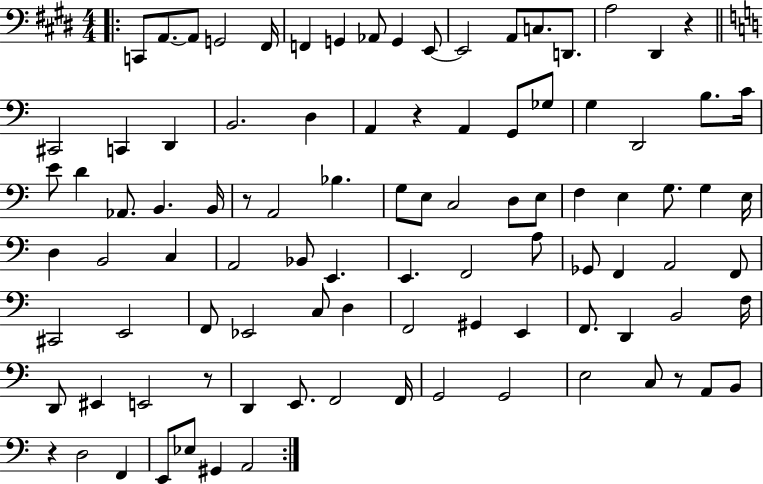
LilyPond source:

{
  \clef bass
  \numericTimeSignature
  \time 4/4
  \key e \major
  \repeat volta 2 { \bar ".|:" c,8 a,8.~ a,8 g,2 fis,16 | f,4 g,4 aes,8 g,4 e,8~ | e,2 a,8 c8. d,8. | a2 dis,4 r4 | \break \bar "||" \break \key a \minor cis,2 c,4 d,4 | b,2. d4 | a,4 r4 a,4 g,8 ges8 | g4 d,2 b8. c'16 | \break e'8 d'4 aes,8. b,4. b,16 | r8 a,2 bes4. | g8 e8 c2 d8 e8 | f4 e4 g8. g4 e16 | \break d4 b,2 c4 | a,2 bes,8 e,4. | e,4. f,2 a8 | ges,8 f,4 a,2 f,8 | \break cis,2 e,2 | f,8 ees,2 c8 d4 | f,2 gis,4 e,4 | f,8. d,4 b,2 f16 | \break d,8 eis,4 e,2 r8 | d,4 e,8. f,2 f,16 | g,2 g,2 | e2 c8 r8 a,8 b,8 | \break r4 d2 f,4 | e,8 ees8 gis,4 a,2 | }
}